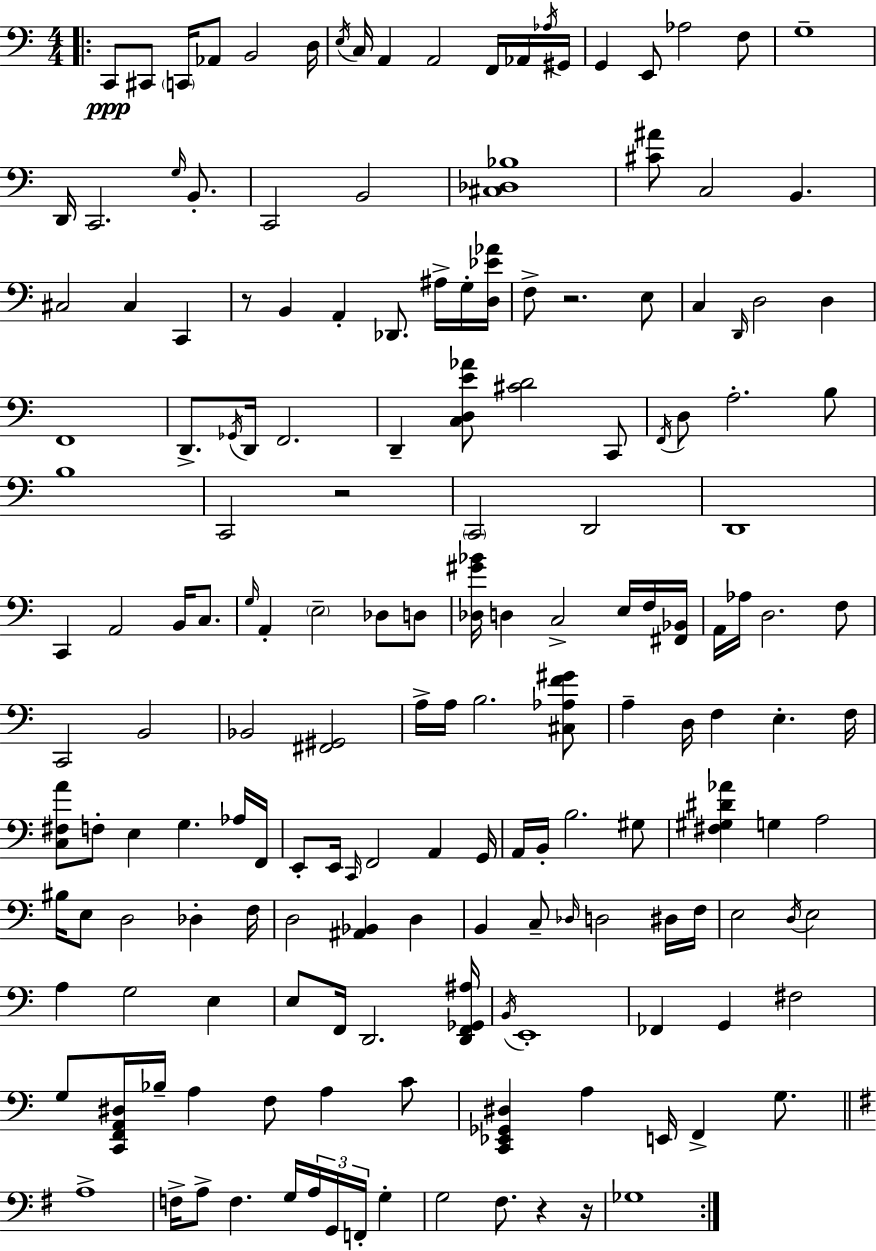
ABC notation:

X:1
T:
M:4/4
L:1/8
K:C clef=bass
|: !ppp!C,, ^C,, =C,,/2 _A,, B,,4 D,/2 | {/E,/2} C,/2 A,,2 A,,4 F,,/2 _A,,/2 {/_A,/2} ^G,,/2 | G,,2 E,, _A,4 F, | !tenuto!G,8 |
D,,/2 C,,6 {G,/2} .B,,3/2 | C,,4 B,,4 | [^C,_D,_B,]8 | [^C^A] =C,4 B,,3 |
^C,4 ^C,2 =C,,2 | z B,,2 .A,,2 _D,,3/2 !accent!^A,/2 .G,/2 [=D,_E_A]/2 | !accent!F, z6 E, | C,2 {D,,/2} D,4 D,2 |
F,,8 | !accent!D,,3/2 {/_G,,/2} D,,/2 F,,6 | !tenuto!D,,2 [C,D,E_A] [^CD]4 =C,, | {/F,,/2} D, .A,6 B, |
B,8 | C,,4 z4 | C,,4 D,,4 | D,,8 |
C,,2 A,,4 B,,/2 C,3/2 | {G,/2} .A,,2 !tenuto!E,4 _D, =D, | [_D,^G_B]/2 =D,2 !accent!C,4 E,/2 F,/2 [^F,,_B,,]/2 | A,,/2 _A,/2 D,6 F, |
C,,4 B,,4 | _B,,4 [^F,,^G,,]4 | !accent!A,/2 A,/2 B,6 [^C,_A,F^G] | !tenuto!A,2 D,/2 F,2 .E,3 F,/2 |
[C,^F,A] .=F, E,2 G,3 _A,/2 =F,,/2 | .E,, E,,/2 {C,,/2} F,,4 A,,2 G,,/2 | A,,/2 .B,,/2 B,6 ^G, | [^F,^G,^D_A]2 =G,2 =A,4 |
^B,/2 E, D,4 ._D,2 F,/2 | D,4 [^A,,_B,,]2 D,2 | B,,2 !tenuto!C, {_D,/2} =D,4 ^D,/2 F,/2 | E,4 {/D,/2} E,4 |
A,2 G,4 E,2 | E, F,,/2 D,,6 [D,,F,,_G,,^A,]/2 | {/B,,/2} .E,,8 | _F,,2 G,,2 ^F,4 |
G, [C,,F,,A,,^D,]/2 !tenuto!_B,/2 A,2 F, A,2 C | [C,,_E,,_G,,^D,]2 A,2 =E,,/2 !accent!F,,2 =G,3/2 ||
K:Em clef=bass
!accent!A,8 | !accent!=F,/2 !accent!A, =F,3 G,/2 (3A,/2 G,,/2 .=F,,/2 .G,2 | G,4 F,3/2 z2 z/2 | _G,8 :|